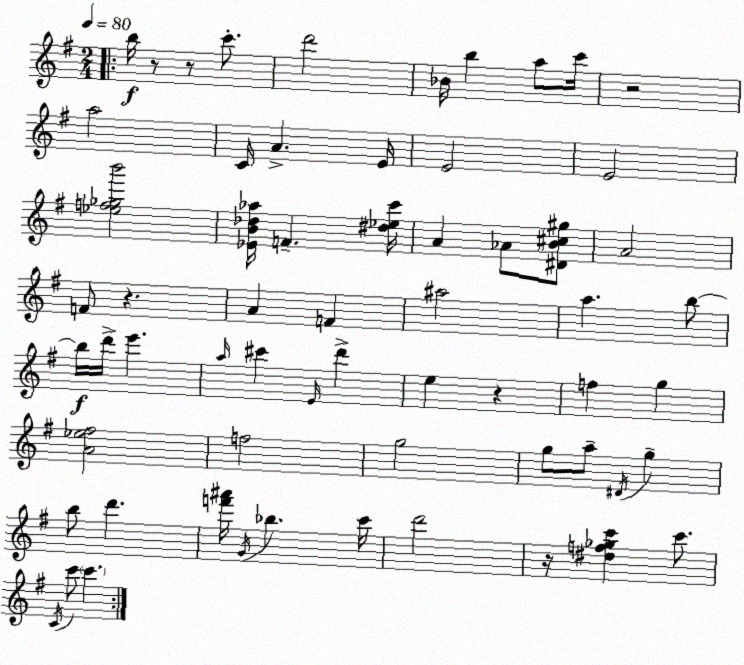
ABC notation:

X:1
T:
M:2/4
L:1/8
Q:1/4=80
K:Em
|: !f!b/2 z z .c'3/2 | d'4 | _B/2 =b2 a c'/2 | z4 |
a4 | C/2 !accent!A3 E/2 | E4 | E4 |
[_e=f_gb']4 | [_EB_d_a]/2 !tenuto!=F3 [^d_ec']/2 | A2 _A [^DB^c^g] | A4 |
=F z3 | A2 =F2 | ^a4 | a3 b- |
!f!b/2 !accent!d'/2 e'3 | {a/2} ^c'2 {E/2} !accent!d'2 | e2 z2 | =f2 g2 |
[A_ef]4 | =f4 | g4 | g !tenuto!a {/^D/2} !tenuto!g2 |
b d'3 | [=f'^a']/2 {/G/2} _b3 c'/2 | d'4 | z/2 [^d=f_gc']2 c'3/2 |
{/C/2} c' c'3 :|